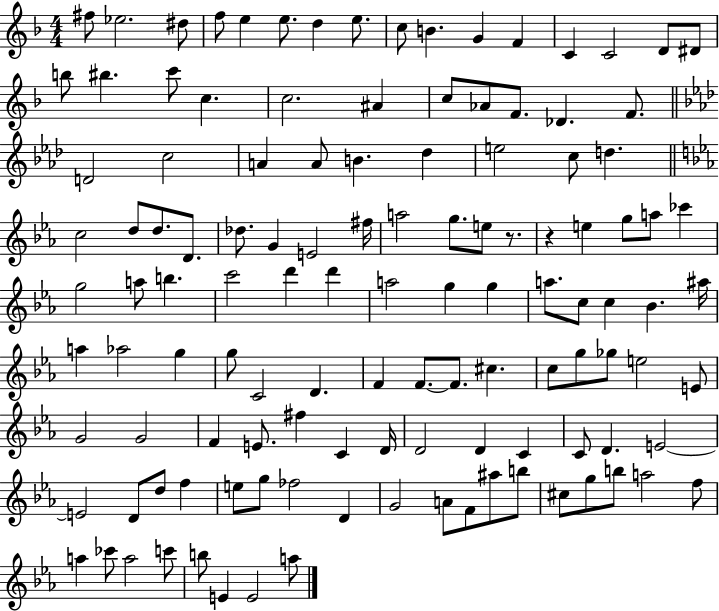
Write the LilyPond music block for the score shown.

{
  \clef treble
  \numericTimeSignature
  \time 4/4
  \key f \major
  fis''8 ees''2. dis''8 | f''8 e''4 e''8. d''4 e''8. | c''8 b'4. g'4 f'4 | c'4 c'2 d'8 dis'8 | \break b''8 bis''4. c'''8 c''4. | c''2. ais'4 | c''8 aes'8 f'8. des'4. f'8. | \bar "||" \break \key f \minor d'2 c''2 | a'4 a'8 b'4. des''4 | e''2 c''8 d''4. | \bar "||" \break \key ees \major c''2 d''8 d''8. d'8. | des''8. g'4 e'2 fis''16 | a''2 g''8. e''8 r8. | r4 e''4 g''8 a''8 ces'''4 | \break g''2 a''8 b''4. | c'''2 d'''4 d'''4 | a''2 g''4 g''4 | a''8. c''8 c''4 bes'4. ais''16 | \break a''4 aes''2 g''4 | g''8 c'2 d'4. | f'4 f'8.~ f'8. cis''4. | c''8 g''8 ges''8 e''2 e'8 | \break g'2 g'2 | f'4 e'8. fis''4 c'4 d'16 | d'2 d'4 c'4 | c'8 d'4. e'2~ | \break e'2 d'8 d''8 f''4 | e''8 g''8 fes''2 d'4 | g'2 a'8 f'8 ais''8 b''8 | cis''8 g''8 b''8 a''2 f''8 | \break a''4 ces'''8 a''2 c'''8 | b''8 e'4 e'2 a''8 | \bar "|."
}